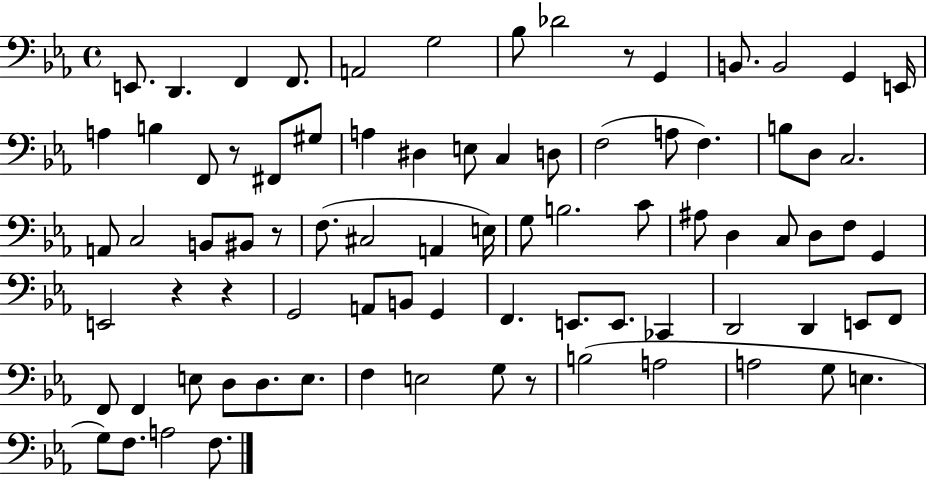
E2/e. D2/q. F2/q F2/e. A2/h G3/h Bb3/e Db4/h R/e G2/q B2/e. B2/h G2/q E2/s A3/q B3/q F2/e R/e F#2/e G#3/e A3/q D#3/q E3/e C3/q D3/e F3/h A3/e F3/q. B3/e D3/e C3/h. A2/e C3/h B2/e B#2/e R/e F3/e. C#3/h A2/q E3/s G3/e B3/h. C4/e A#3/e D3/q C3/e D3/e F3/e G2/q E2/h R/q R/q G2/h A2/e B2/e G2/q F2/q. E2/e. E2/e. Cb2/q D2/h D2/q E2/e F2/e F2/e F2/q E3/e D3/e D3/e. E3/e. F3/q E3/h G3/e R/e B3/h A3/h A3/h G3/e E3/q. G3/e F3/e. A3/h F3/e.